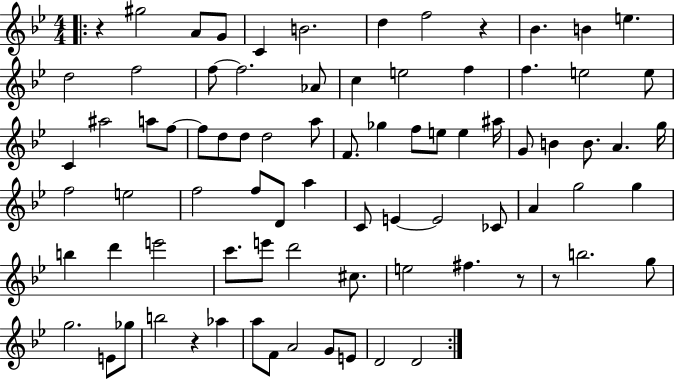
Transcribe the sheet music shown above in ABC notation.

X:1
T:
M:4/4
L:1/8
K:Bb
|: z2 ^g4 A =G | C2 =B6 | d2 f4 z2 | B3 =B2 =e3 |
d4 f4 | f- f6 _A | c2 =e4 f2 | f3 =e4 =e |
C2 ^a4 =a f- | f d d d4 a | F3/2 _g2 f =e =e2 ^a/2 | G =B2 =B3/2 A3 g/2 |
f4 =e4 | f4 f D a2 | C =E2- =E4 _C | A2 g4 g2 |
=b2 d'2 =e'4 | c'3/2 =e' d'4 ^c3/2 | =e4 ^f3 z | z =b6 g |
g6 =E _g | =b4 z2 _a2 | a F A4 G =E | D4 D4 :|